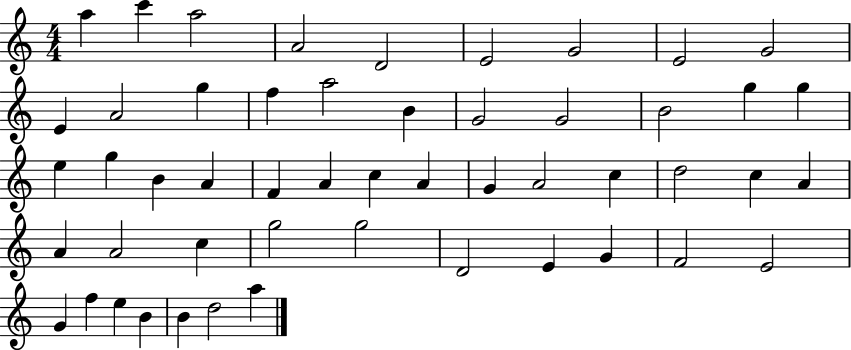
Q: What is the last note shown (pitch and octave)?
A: A5